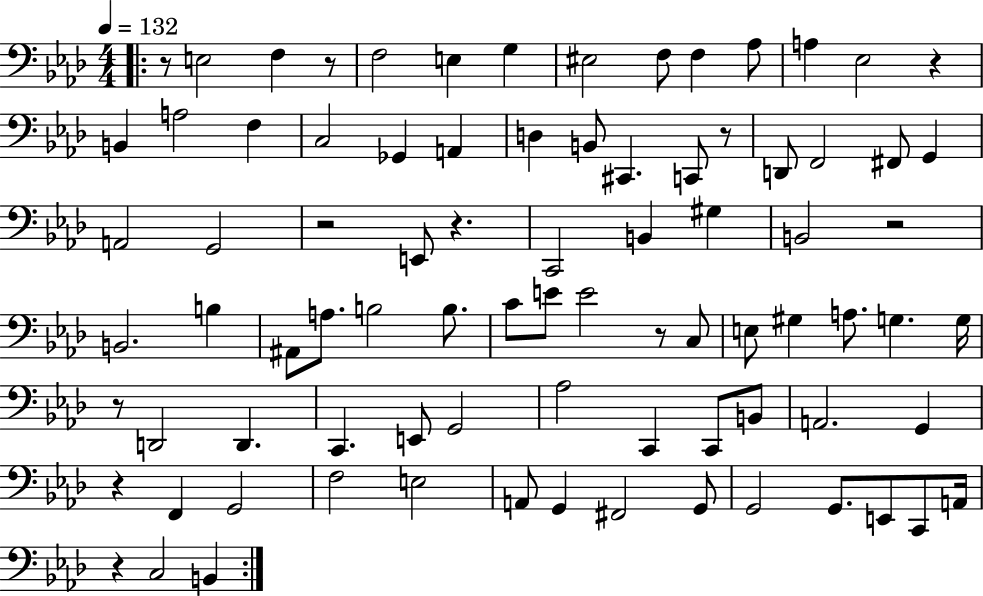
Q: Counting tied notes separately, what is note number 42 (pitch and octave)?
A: C3